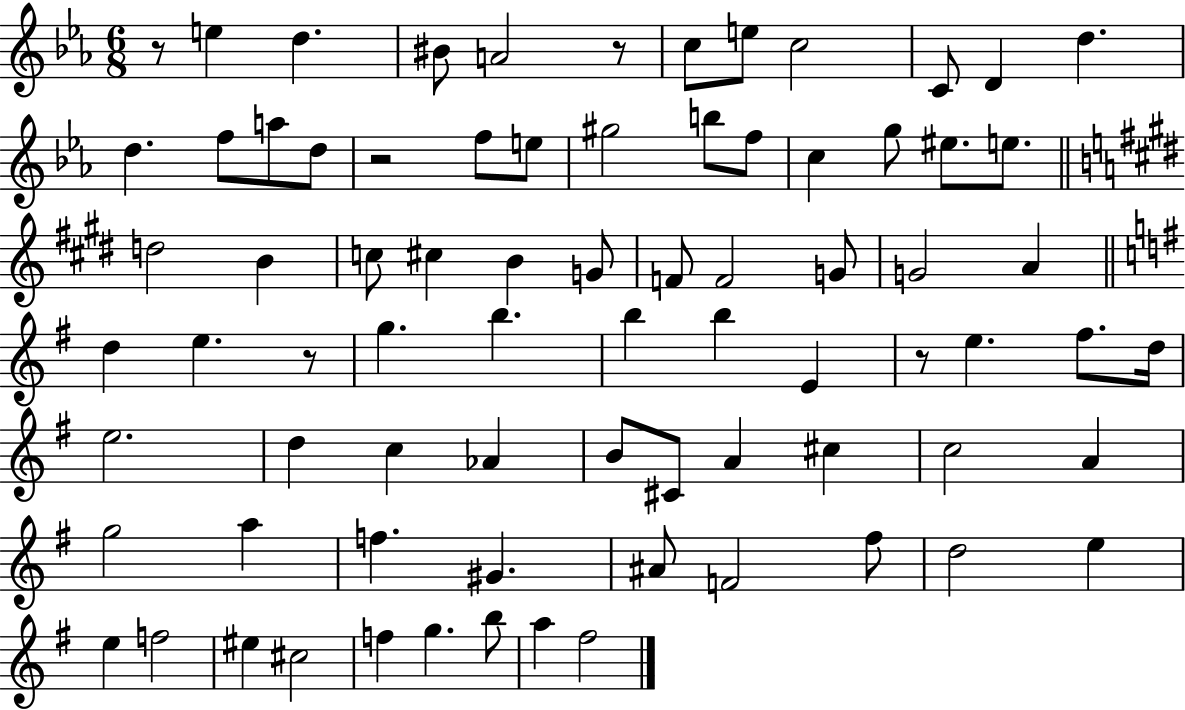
X:1
T:
M:6/8
L:1/8
K:Eb
z =e2 d3 | ^B =A4 z | c =e c4 | C D2 d3 |
d3 f =a d | z4 f =e | ^g4 =b f | c2 g ^e3/2 =e3/2 ||
K:E
=d4 B2 | =c ^c2 B2 =G | =F =F4 =G | =G4 A2 ||
K:G
d2 e3 z | g3 b3 | b2 b2 E2 | z e3 f3/2 d/2 |
e6 | d2 c2 _A2 | B ^C A2 ^c2 | c4 A2 |
g4 a2 | =f3 ^G3 | ^A =F4 ^f | d4 e2 |
e2 =f4 | ^e2 ^c4 | =f2 g3 b | a2 f4 |]